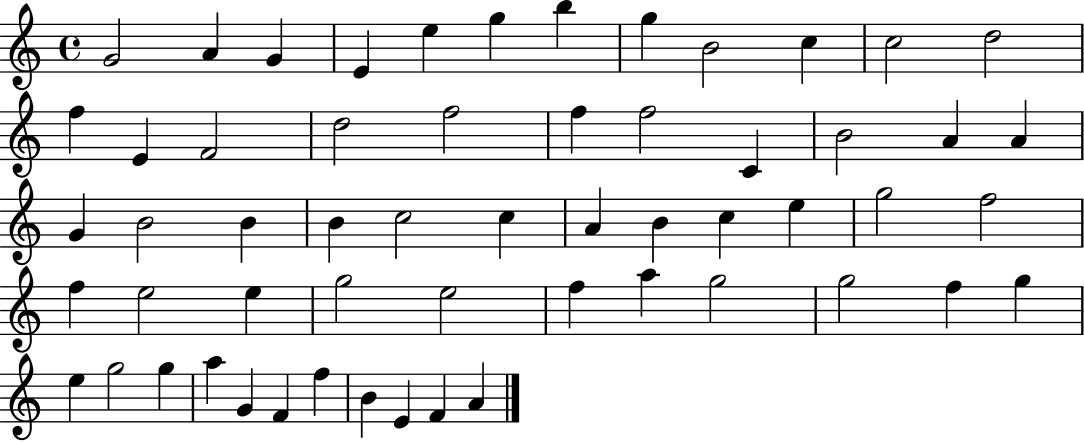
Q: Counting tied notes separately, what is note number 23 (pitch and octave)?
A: A4